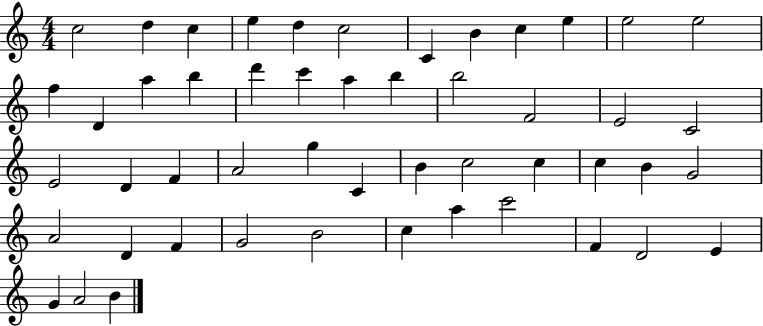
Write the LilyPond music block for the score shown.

{
  \clef treble
  \numericTimeSignature
  \time 4/4
  \key c \major
  c''2 d''4 c''4 | e''4 d''4 c''2 | c'4 b'4 c''4 e''4 | e''2 e''2 | \break f''4 d'4 a''4 b''4 | d'''4 c'''4 a''4 b''4 | b''2 f'2 | e'2 c'2 | \break e'2 d'4 f'4 | a'2 g''4 c'4 | b'4 c''2 c''4 | c''4 b'4 g'2 | \break a'2 d'4 f'4 | g'2 b'2 | c''4 a''4 c'''2 | f'4 d'2 e'4 | \break g'4 a'2 b'4 | \bar "|."
}